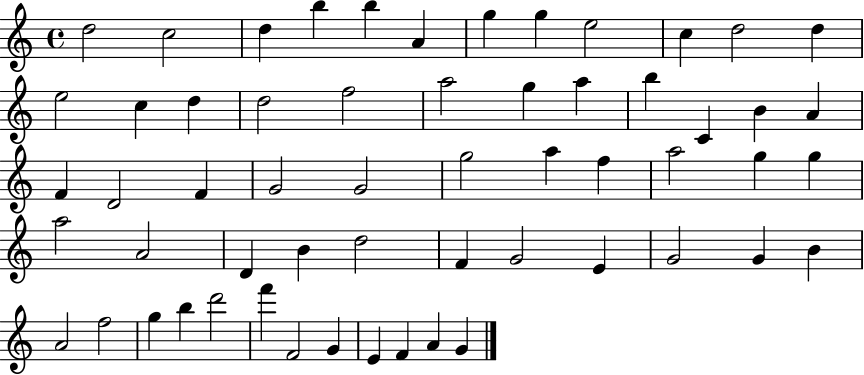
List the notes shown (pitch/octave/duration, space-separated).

D5/h C5/h D5/q B5/q B5/q A4/q G5/q G5/q E5/h C5/q D5/h D5/q E5/h C5/q D5/q D5/h F5/h A5/h G5/q A5/q B5/q C4/q B4/q A4/q F4/q D4/h F4/q G4/h G4/h G5/h A5/q F5/q A5/h G5/q G5/q A5/h A4/h D4/q B4/q D5/h F4/q G4/h E4/q G4/h G4/q B4/q A4/h F5/h G5/q B5/q D6/h F6/q F4/h G4/q E4/q F4/q A4/q G4/q